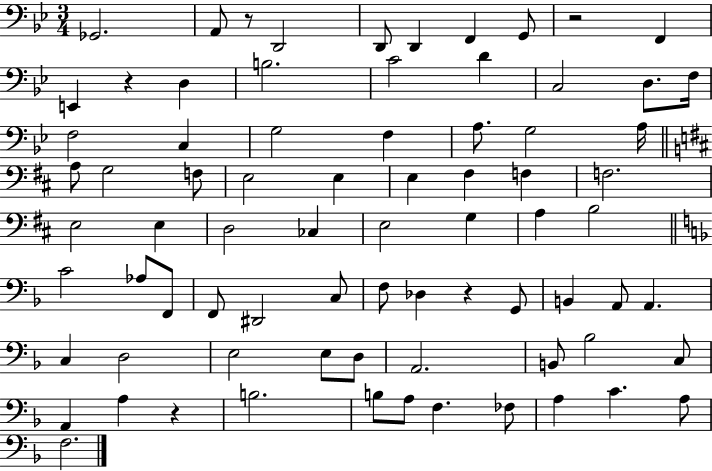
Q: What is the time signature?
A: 3/4